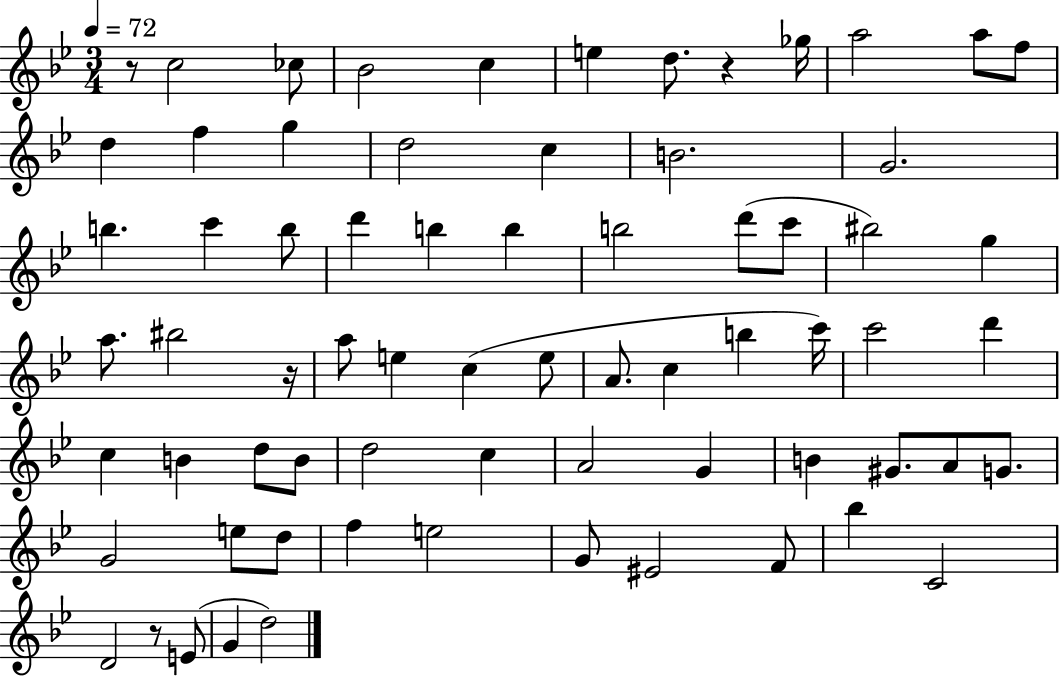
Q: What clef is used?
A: treble